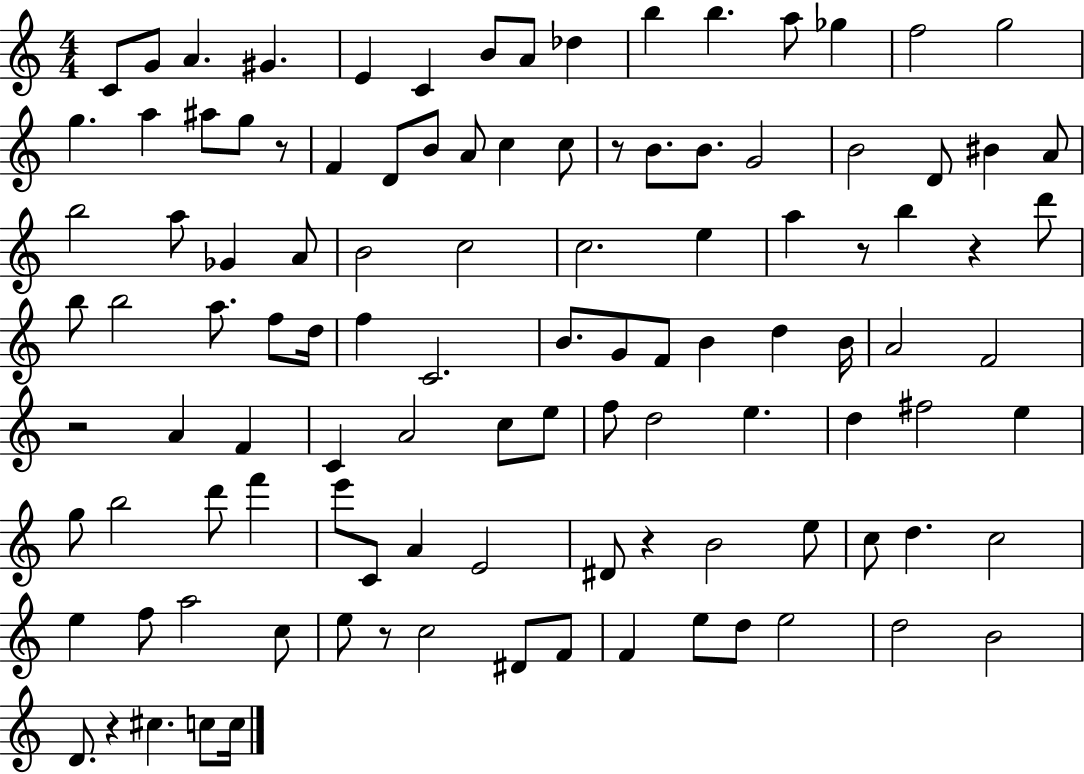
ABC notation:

X:1
T:
M:4/4
L:1/8
K:C
C G A3 ^G3 | E2 C2 B A _d2 | b2 b3 a _g2 | f4 g4 |
g3 a2 ^a g z | F2 D B A c2 c | z B3/2 B3/2 G4 | B4 D ^B2 A |
b4 a _G2 A | B4 c4 | c6 e2 | a2 z b2 z2 d' |
b b4 a3/2 f d/2 | f2 C6 | B3/2 G F B2 d2 B/2 | A4 F4 |
z4 A2 F2 | C2 A4 c e | f d4 e3 | d2 ^f4 e2 |
g b4 d' f'2 | e' C A2 E4 | ^D z2 B4 e | c d3 c4 |
e2 f a4 c | e z c4 ^D F | F2 e d e4 | d4 B4 |
D3/2 z2 ^c3 =c =c/2 |]